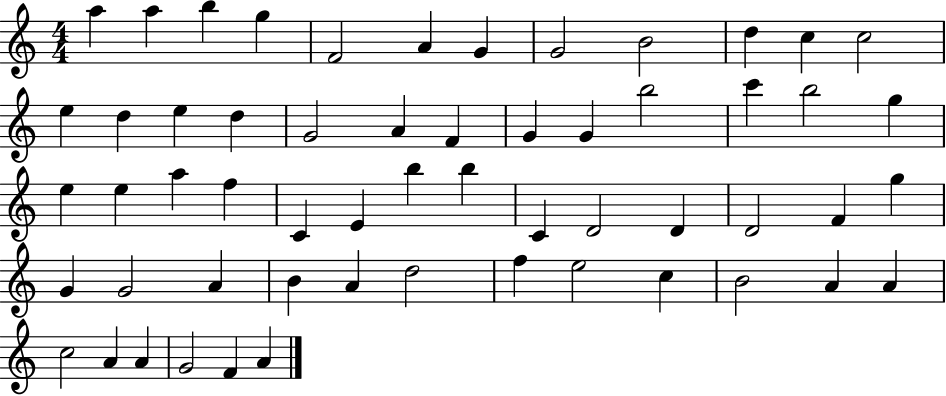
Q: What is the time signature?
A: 4/4